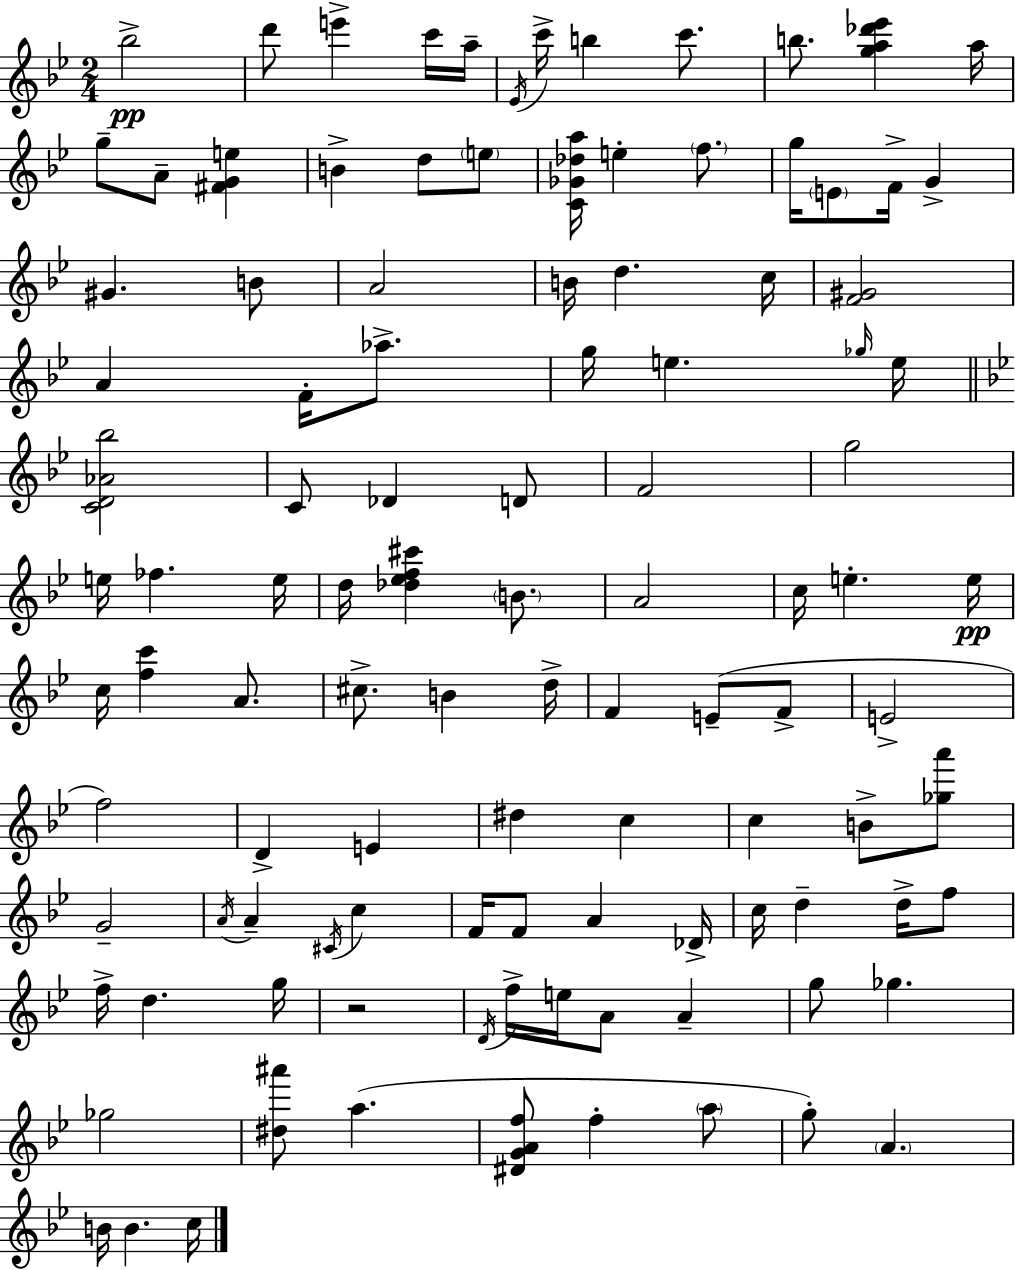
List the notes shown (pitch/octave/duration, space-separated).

Bb5/h D6/e E6/q C6/s A5/s {Eb4/s} C6/s B5/q C6/e. B5/e. [G5,A5,Db6,Eb6]/q A5/s G5/e A4/e [F#4,G4,E5]/q B4/q D5/e E5/e [C4,Gb4,Db5,A5]/s E5/q F5/e. G5/s E4/e F4/s G4/q G#4/q. B4/e A4/h B4/s D5/q. C5/s [F4,G#4]/h A4/q F4/s Ab5/e. G5/s E5/q. {Gb5/s} E5/s [C4,D4,Ab4,Bb5]/h C4/e Db4/q D4/e F4/h G5/h E5/s Fb5/q. E5/s D5/s [Db5,Eb5,F5,C#6]/q B4/e. A4/h C5/s E5/q. E5/s C5/s [F5,C6]/q A4/e. C#5/e. B4/q D5/s F4/q E4/e F4/e E4/h F5/h D4/q E4/q D#5/q C5/q C5/q B4/e [Gb5,A6]/e G4/h {A4/s} A4/q {C#4/s} C5/q F4/s F4/e A4/q Db4/s C5/s D5/q D5/s F5/e F5/s D5/q. G5/s R/h {D4/s} F5/s E5/s A4/e A4/q G5/e Gb5/q. Gb5/h [D#5,A#6]/e A5/q. [D#4,G4,A4,F5]/e F5/q A5/e G5/e A4/q. B4/s B4/q. C5/s